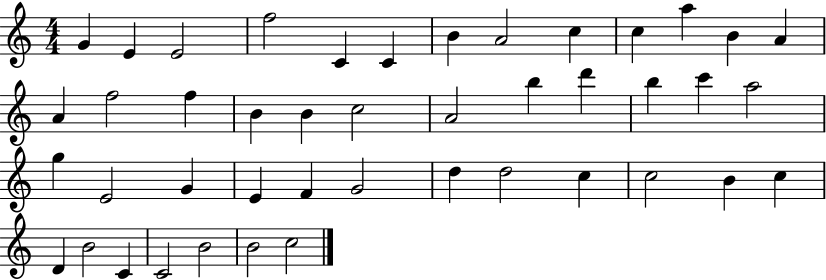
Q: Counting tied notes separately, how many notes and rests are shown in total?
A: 44